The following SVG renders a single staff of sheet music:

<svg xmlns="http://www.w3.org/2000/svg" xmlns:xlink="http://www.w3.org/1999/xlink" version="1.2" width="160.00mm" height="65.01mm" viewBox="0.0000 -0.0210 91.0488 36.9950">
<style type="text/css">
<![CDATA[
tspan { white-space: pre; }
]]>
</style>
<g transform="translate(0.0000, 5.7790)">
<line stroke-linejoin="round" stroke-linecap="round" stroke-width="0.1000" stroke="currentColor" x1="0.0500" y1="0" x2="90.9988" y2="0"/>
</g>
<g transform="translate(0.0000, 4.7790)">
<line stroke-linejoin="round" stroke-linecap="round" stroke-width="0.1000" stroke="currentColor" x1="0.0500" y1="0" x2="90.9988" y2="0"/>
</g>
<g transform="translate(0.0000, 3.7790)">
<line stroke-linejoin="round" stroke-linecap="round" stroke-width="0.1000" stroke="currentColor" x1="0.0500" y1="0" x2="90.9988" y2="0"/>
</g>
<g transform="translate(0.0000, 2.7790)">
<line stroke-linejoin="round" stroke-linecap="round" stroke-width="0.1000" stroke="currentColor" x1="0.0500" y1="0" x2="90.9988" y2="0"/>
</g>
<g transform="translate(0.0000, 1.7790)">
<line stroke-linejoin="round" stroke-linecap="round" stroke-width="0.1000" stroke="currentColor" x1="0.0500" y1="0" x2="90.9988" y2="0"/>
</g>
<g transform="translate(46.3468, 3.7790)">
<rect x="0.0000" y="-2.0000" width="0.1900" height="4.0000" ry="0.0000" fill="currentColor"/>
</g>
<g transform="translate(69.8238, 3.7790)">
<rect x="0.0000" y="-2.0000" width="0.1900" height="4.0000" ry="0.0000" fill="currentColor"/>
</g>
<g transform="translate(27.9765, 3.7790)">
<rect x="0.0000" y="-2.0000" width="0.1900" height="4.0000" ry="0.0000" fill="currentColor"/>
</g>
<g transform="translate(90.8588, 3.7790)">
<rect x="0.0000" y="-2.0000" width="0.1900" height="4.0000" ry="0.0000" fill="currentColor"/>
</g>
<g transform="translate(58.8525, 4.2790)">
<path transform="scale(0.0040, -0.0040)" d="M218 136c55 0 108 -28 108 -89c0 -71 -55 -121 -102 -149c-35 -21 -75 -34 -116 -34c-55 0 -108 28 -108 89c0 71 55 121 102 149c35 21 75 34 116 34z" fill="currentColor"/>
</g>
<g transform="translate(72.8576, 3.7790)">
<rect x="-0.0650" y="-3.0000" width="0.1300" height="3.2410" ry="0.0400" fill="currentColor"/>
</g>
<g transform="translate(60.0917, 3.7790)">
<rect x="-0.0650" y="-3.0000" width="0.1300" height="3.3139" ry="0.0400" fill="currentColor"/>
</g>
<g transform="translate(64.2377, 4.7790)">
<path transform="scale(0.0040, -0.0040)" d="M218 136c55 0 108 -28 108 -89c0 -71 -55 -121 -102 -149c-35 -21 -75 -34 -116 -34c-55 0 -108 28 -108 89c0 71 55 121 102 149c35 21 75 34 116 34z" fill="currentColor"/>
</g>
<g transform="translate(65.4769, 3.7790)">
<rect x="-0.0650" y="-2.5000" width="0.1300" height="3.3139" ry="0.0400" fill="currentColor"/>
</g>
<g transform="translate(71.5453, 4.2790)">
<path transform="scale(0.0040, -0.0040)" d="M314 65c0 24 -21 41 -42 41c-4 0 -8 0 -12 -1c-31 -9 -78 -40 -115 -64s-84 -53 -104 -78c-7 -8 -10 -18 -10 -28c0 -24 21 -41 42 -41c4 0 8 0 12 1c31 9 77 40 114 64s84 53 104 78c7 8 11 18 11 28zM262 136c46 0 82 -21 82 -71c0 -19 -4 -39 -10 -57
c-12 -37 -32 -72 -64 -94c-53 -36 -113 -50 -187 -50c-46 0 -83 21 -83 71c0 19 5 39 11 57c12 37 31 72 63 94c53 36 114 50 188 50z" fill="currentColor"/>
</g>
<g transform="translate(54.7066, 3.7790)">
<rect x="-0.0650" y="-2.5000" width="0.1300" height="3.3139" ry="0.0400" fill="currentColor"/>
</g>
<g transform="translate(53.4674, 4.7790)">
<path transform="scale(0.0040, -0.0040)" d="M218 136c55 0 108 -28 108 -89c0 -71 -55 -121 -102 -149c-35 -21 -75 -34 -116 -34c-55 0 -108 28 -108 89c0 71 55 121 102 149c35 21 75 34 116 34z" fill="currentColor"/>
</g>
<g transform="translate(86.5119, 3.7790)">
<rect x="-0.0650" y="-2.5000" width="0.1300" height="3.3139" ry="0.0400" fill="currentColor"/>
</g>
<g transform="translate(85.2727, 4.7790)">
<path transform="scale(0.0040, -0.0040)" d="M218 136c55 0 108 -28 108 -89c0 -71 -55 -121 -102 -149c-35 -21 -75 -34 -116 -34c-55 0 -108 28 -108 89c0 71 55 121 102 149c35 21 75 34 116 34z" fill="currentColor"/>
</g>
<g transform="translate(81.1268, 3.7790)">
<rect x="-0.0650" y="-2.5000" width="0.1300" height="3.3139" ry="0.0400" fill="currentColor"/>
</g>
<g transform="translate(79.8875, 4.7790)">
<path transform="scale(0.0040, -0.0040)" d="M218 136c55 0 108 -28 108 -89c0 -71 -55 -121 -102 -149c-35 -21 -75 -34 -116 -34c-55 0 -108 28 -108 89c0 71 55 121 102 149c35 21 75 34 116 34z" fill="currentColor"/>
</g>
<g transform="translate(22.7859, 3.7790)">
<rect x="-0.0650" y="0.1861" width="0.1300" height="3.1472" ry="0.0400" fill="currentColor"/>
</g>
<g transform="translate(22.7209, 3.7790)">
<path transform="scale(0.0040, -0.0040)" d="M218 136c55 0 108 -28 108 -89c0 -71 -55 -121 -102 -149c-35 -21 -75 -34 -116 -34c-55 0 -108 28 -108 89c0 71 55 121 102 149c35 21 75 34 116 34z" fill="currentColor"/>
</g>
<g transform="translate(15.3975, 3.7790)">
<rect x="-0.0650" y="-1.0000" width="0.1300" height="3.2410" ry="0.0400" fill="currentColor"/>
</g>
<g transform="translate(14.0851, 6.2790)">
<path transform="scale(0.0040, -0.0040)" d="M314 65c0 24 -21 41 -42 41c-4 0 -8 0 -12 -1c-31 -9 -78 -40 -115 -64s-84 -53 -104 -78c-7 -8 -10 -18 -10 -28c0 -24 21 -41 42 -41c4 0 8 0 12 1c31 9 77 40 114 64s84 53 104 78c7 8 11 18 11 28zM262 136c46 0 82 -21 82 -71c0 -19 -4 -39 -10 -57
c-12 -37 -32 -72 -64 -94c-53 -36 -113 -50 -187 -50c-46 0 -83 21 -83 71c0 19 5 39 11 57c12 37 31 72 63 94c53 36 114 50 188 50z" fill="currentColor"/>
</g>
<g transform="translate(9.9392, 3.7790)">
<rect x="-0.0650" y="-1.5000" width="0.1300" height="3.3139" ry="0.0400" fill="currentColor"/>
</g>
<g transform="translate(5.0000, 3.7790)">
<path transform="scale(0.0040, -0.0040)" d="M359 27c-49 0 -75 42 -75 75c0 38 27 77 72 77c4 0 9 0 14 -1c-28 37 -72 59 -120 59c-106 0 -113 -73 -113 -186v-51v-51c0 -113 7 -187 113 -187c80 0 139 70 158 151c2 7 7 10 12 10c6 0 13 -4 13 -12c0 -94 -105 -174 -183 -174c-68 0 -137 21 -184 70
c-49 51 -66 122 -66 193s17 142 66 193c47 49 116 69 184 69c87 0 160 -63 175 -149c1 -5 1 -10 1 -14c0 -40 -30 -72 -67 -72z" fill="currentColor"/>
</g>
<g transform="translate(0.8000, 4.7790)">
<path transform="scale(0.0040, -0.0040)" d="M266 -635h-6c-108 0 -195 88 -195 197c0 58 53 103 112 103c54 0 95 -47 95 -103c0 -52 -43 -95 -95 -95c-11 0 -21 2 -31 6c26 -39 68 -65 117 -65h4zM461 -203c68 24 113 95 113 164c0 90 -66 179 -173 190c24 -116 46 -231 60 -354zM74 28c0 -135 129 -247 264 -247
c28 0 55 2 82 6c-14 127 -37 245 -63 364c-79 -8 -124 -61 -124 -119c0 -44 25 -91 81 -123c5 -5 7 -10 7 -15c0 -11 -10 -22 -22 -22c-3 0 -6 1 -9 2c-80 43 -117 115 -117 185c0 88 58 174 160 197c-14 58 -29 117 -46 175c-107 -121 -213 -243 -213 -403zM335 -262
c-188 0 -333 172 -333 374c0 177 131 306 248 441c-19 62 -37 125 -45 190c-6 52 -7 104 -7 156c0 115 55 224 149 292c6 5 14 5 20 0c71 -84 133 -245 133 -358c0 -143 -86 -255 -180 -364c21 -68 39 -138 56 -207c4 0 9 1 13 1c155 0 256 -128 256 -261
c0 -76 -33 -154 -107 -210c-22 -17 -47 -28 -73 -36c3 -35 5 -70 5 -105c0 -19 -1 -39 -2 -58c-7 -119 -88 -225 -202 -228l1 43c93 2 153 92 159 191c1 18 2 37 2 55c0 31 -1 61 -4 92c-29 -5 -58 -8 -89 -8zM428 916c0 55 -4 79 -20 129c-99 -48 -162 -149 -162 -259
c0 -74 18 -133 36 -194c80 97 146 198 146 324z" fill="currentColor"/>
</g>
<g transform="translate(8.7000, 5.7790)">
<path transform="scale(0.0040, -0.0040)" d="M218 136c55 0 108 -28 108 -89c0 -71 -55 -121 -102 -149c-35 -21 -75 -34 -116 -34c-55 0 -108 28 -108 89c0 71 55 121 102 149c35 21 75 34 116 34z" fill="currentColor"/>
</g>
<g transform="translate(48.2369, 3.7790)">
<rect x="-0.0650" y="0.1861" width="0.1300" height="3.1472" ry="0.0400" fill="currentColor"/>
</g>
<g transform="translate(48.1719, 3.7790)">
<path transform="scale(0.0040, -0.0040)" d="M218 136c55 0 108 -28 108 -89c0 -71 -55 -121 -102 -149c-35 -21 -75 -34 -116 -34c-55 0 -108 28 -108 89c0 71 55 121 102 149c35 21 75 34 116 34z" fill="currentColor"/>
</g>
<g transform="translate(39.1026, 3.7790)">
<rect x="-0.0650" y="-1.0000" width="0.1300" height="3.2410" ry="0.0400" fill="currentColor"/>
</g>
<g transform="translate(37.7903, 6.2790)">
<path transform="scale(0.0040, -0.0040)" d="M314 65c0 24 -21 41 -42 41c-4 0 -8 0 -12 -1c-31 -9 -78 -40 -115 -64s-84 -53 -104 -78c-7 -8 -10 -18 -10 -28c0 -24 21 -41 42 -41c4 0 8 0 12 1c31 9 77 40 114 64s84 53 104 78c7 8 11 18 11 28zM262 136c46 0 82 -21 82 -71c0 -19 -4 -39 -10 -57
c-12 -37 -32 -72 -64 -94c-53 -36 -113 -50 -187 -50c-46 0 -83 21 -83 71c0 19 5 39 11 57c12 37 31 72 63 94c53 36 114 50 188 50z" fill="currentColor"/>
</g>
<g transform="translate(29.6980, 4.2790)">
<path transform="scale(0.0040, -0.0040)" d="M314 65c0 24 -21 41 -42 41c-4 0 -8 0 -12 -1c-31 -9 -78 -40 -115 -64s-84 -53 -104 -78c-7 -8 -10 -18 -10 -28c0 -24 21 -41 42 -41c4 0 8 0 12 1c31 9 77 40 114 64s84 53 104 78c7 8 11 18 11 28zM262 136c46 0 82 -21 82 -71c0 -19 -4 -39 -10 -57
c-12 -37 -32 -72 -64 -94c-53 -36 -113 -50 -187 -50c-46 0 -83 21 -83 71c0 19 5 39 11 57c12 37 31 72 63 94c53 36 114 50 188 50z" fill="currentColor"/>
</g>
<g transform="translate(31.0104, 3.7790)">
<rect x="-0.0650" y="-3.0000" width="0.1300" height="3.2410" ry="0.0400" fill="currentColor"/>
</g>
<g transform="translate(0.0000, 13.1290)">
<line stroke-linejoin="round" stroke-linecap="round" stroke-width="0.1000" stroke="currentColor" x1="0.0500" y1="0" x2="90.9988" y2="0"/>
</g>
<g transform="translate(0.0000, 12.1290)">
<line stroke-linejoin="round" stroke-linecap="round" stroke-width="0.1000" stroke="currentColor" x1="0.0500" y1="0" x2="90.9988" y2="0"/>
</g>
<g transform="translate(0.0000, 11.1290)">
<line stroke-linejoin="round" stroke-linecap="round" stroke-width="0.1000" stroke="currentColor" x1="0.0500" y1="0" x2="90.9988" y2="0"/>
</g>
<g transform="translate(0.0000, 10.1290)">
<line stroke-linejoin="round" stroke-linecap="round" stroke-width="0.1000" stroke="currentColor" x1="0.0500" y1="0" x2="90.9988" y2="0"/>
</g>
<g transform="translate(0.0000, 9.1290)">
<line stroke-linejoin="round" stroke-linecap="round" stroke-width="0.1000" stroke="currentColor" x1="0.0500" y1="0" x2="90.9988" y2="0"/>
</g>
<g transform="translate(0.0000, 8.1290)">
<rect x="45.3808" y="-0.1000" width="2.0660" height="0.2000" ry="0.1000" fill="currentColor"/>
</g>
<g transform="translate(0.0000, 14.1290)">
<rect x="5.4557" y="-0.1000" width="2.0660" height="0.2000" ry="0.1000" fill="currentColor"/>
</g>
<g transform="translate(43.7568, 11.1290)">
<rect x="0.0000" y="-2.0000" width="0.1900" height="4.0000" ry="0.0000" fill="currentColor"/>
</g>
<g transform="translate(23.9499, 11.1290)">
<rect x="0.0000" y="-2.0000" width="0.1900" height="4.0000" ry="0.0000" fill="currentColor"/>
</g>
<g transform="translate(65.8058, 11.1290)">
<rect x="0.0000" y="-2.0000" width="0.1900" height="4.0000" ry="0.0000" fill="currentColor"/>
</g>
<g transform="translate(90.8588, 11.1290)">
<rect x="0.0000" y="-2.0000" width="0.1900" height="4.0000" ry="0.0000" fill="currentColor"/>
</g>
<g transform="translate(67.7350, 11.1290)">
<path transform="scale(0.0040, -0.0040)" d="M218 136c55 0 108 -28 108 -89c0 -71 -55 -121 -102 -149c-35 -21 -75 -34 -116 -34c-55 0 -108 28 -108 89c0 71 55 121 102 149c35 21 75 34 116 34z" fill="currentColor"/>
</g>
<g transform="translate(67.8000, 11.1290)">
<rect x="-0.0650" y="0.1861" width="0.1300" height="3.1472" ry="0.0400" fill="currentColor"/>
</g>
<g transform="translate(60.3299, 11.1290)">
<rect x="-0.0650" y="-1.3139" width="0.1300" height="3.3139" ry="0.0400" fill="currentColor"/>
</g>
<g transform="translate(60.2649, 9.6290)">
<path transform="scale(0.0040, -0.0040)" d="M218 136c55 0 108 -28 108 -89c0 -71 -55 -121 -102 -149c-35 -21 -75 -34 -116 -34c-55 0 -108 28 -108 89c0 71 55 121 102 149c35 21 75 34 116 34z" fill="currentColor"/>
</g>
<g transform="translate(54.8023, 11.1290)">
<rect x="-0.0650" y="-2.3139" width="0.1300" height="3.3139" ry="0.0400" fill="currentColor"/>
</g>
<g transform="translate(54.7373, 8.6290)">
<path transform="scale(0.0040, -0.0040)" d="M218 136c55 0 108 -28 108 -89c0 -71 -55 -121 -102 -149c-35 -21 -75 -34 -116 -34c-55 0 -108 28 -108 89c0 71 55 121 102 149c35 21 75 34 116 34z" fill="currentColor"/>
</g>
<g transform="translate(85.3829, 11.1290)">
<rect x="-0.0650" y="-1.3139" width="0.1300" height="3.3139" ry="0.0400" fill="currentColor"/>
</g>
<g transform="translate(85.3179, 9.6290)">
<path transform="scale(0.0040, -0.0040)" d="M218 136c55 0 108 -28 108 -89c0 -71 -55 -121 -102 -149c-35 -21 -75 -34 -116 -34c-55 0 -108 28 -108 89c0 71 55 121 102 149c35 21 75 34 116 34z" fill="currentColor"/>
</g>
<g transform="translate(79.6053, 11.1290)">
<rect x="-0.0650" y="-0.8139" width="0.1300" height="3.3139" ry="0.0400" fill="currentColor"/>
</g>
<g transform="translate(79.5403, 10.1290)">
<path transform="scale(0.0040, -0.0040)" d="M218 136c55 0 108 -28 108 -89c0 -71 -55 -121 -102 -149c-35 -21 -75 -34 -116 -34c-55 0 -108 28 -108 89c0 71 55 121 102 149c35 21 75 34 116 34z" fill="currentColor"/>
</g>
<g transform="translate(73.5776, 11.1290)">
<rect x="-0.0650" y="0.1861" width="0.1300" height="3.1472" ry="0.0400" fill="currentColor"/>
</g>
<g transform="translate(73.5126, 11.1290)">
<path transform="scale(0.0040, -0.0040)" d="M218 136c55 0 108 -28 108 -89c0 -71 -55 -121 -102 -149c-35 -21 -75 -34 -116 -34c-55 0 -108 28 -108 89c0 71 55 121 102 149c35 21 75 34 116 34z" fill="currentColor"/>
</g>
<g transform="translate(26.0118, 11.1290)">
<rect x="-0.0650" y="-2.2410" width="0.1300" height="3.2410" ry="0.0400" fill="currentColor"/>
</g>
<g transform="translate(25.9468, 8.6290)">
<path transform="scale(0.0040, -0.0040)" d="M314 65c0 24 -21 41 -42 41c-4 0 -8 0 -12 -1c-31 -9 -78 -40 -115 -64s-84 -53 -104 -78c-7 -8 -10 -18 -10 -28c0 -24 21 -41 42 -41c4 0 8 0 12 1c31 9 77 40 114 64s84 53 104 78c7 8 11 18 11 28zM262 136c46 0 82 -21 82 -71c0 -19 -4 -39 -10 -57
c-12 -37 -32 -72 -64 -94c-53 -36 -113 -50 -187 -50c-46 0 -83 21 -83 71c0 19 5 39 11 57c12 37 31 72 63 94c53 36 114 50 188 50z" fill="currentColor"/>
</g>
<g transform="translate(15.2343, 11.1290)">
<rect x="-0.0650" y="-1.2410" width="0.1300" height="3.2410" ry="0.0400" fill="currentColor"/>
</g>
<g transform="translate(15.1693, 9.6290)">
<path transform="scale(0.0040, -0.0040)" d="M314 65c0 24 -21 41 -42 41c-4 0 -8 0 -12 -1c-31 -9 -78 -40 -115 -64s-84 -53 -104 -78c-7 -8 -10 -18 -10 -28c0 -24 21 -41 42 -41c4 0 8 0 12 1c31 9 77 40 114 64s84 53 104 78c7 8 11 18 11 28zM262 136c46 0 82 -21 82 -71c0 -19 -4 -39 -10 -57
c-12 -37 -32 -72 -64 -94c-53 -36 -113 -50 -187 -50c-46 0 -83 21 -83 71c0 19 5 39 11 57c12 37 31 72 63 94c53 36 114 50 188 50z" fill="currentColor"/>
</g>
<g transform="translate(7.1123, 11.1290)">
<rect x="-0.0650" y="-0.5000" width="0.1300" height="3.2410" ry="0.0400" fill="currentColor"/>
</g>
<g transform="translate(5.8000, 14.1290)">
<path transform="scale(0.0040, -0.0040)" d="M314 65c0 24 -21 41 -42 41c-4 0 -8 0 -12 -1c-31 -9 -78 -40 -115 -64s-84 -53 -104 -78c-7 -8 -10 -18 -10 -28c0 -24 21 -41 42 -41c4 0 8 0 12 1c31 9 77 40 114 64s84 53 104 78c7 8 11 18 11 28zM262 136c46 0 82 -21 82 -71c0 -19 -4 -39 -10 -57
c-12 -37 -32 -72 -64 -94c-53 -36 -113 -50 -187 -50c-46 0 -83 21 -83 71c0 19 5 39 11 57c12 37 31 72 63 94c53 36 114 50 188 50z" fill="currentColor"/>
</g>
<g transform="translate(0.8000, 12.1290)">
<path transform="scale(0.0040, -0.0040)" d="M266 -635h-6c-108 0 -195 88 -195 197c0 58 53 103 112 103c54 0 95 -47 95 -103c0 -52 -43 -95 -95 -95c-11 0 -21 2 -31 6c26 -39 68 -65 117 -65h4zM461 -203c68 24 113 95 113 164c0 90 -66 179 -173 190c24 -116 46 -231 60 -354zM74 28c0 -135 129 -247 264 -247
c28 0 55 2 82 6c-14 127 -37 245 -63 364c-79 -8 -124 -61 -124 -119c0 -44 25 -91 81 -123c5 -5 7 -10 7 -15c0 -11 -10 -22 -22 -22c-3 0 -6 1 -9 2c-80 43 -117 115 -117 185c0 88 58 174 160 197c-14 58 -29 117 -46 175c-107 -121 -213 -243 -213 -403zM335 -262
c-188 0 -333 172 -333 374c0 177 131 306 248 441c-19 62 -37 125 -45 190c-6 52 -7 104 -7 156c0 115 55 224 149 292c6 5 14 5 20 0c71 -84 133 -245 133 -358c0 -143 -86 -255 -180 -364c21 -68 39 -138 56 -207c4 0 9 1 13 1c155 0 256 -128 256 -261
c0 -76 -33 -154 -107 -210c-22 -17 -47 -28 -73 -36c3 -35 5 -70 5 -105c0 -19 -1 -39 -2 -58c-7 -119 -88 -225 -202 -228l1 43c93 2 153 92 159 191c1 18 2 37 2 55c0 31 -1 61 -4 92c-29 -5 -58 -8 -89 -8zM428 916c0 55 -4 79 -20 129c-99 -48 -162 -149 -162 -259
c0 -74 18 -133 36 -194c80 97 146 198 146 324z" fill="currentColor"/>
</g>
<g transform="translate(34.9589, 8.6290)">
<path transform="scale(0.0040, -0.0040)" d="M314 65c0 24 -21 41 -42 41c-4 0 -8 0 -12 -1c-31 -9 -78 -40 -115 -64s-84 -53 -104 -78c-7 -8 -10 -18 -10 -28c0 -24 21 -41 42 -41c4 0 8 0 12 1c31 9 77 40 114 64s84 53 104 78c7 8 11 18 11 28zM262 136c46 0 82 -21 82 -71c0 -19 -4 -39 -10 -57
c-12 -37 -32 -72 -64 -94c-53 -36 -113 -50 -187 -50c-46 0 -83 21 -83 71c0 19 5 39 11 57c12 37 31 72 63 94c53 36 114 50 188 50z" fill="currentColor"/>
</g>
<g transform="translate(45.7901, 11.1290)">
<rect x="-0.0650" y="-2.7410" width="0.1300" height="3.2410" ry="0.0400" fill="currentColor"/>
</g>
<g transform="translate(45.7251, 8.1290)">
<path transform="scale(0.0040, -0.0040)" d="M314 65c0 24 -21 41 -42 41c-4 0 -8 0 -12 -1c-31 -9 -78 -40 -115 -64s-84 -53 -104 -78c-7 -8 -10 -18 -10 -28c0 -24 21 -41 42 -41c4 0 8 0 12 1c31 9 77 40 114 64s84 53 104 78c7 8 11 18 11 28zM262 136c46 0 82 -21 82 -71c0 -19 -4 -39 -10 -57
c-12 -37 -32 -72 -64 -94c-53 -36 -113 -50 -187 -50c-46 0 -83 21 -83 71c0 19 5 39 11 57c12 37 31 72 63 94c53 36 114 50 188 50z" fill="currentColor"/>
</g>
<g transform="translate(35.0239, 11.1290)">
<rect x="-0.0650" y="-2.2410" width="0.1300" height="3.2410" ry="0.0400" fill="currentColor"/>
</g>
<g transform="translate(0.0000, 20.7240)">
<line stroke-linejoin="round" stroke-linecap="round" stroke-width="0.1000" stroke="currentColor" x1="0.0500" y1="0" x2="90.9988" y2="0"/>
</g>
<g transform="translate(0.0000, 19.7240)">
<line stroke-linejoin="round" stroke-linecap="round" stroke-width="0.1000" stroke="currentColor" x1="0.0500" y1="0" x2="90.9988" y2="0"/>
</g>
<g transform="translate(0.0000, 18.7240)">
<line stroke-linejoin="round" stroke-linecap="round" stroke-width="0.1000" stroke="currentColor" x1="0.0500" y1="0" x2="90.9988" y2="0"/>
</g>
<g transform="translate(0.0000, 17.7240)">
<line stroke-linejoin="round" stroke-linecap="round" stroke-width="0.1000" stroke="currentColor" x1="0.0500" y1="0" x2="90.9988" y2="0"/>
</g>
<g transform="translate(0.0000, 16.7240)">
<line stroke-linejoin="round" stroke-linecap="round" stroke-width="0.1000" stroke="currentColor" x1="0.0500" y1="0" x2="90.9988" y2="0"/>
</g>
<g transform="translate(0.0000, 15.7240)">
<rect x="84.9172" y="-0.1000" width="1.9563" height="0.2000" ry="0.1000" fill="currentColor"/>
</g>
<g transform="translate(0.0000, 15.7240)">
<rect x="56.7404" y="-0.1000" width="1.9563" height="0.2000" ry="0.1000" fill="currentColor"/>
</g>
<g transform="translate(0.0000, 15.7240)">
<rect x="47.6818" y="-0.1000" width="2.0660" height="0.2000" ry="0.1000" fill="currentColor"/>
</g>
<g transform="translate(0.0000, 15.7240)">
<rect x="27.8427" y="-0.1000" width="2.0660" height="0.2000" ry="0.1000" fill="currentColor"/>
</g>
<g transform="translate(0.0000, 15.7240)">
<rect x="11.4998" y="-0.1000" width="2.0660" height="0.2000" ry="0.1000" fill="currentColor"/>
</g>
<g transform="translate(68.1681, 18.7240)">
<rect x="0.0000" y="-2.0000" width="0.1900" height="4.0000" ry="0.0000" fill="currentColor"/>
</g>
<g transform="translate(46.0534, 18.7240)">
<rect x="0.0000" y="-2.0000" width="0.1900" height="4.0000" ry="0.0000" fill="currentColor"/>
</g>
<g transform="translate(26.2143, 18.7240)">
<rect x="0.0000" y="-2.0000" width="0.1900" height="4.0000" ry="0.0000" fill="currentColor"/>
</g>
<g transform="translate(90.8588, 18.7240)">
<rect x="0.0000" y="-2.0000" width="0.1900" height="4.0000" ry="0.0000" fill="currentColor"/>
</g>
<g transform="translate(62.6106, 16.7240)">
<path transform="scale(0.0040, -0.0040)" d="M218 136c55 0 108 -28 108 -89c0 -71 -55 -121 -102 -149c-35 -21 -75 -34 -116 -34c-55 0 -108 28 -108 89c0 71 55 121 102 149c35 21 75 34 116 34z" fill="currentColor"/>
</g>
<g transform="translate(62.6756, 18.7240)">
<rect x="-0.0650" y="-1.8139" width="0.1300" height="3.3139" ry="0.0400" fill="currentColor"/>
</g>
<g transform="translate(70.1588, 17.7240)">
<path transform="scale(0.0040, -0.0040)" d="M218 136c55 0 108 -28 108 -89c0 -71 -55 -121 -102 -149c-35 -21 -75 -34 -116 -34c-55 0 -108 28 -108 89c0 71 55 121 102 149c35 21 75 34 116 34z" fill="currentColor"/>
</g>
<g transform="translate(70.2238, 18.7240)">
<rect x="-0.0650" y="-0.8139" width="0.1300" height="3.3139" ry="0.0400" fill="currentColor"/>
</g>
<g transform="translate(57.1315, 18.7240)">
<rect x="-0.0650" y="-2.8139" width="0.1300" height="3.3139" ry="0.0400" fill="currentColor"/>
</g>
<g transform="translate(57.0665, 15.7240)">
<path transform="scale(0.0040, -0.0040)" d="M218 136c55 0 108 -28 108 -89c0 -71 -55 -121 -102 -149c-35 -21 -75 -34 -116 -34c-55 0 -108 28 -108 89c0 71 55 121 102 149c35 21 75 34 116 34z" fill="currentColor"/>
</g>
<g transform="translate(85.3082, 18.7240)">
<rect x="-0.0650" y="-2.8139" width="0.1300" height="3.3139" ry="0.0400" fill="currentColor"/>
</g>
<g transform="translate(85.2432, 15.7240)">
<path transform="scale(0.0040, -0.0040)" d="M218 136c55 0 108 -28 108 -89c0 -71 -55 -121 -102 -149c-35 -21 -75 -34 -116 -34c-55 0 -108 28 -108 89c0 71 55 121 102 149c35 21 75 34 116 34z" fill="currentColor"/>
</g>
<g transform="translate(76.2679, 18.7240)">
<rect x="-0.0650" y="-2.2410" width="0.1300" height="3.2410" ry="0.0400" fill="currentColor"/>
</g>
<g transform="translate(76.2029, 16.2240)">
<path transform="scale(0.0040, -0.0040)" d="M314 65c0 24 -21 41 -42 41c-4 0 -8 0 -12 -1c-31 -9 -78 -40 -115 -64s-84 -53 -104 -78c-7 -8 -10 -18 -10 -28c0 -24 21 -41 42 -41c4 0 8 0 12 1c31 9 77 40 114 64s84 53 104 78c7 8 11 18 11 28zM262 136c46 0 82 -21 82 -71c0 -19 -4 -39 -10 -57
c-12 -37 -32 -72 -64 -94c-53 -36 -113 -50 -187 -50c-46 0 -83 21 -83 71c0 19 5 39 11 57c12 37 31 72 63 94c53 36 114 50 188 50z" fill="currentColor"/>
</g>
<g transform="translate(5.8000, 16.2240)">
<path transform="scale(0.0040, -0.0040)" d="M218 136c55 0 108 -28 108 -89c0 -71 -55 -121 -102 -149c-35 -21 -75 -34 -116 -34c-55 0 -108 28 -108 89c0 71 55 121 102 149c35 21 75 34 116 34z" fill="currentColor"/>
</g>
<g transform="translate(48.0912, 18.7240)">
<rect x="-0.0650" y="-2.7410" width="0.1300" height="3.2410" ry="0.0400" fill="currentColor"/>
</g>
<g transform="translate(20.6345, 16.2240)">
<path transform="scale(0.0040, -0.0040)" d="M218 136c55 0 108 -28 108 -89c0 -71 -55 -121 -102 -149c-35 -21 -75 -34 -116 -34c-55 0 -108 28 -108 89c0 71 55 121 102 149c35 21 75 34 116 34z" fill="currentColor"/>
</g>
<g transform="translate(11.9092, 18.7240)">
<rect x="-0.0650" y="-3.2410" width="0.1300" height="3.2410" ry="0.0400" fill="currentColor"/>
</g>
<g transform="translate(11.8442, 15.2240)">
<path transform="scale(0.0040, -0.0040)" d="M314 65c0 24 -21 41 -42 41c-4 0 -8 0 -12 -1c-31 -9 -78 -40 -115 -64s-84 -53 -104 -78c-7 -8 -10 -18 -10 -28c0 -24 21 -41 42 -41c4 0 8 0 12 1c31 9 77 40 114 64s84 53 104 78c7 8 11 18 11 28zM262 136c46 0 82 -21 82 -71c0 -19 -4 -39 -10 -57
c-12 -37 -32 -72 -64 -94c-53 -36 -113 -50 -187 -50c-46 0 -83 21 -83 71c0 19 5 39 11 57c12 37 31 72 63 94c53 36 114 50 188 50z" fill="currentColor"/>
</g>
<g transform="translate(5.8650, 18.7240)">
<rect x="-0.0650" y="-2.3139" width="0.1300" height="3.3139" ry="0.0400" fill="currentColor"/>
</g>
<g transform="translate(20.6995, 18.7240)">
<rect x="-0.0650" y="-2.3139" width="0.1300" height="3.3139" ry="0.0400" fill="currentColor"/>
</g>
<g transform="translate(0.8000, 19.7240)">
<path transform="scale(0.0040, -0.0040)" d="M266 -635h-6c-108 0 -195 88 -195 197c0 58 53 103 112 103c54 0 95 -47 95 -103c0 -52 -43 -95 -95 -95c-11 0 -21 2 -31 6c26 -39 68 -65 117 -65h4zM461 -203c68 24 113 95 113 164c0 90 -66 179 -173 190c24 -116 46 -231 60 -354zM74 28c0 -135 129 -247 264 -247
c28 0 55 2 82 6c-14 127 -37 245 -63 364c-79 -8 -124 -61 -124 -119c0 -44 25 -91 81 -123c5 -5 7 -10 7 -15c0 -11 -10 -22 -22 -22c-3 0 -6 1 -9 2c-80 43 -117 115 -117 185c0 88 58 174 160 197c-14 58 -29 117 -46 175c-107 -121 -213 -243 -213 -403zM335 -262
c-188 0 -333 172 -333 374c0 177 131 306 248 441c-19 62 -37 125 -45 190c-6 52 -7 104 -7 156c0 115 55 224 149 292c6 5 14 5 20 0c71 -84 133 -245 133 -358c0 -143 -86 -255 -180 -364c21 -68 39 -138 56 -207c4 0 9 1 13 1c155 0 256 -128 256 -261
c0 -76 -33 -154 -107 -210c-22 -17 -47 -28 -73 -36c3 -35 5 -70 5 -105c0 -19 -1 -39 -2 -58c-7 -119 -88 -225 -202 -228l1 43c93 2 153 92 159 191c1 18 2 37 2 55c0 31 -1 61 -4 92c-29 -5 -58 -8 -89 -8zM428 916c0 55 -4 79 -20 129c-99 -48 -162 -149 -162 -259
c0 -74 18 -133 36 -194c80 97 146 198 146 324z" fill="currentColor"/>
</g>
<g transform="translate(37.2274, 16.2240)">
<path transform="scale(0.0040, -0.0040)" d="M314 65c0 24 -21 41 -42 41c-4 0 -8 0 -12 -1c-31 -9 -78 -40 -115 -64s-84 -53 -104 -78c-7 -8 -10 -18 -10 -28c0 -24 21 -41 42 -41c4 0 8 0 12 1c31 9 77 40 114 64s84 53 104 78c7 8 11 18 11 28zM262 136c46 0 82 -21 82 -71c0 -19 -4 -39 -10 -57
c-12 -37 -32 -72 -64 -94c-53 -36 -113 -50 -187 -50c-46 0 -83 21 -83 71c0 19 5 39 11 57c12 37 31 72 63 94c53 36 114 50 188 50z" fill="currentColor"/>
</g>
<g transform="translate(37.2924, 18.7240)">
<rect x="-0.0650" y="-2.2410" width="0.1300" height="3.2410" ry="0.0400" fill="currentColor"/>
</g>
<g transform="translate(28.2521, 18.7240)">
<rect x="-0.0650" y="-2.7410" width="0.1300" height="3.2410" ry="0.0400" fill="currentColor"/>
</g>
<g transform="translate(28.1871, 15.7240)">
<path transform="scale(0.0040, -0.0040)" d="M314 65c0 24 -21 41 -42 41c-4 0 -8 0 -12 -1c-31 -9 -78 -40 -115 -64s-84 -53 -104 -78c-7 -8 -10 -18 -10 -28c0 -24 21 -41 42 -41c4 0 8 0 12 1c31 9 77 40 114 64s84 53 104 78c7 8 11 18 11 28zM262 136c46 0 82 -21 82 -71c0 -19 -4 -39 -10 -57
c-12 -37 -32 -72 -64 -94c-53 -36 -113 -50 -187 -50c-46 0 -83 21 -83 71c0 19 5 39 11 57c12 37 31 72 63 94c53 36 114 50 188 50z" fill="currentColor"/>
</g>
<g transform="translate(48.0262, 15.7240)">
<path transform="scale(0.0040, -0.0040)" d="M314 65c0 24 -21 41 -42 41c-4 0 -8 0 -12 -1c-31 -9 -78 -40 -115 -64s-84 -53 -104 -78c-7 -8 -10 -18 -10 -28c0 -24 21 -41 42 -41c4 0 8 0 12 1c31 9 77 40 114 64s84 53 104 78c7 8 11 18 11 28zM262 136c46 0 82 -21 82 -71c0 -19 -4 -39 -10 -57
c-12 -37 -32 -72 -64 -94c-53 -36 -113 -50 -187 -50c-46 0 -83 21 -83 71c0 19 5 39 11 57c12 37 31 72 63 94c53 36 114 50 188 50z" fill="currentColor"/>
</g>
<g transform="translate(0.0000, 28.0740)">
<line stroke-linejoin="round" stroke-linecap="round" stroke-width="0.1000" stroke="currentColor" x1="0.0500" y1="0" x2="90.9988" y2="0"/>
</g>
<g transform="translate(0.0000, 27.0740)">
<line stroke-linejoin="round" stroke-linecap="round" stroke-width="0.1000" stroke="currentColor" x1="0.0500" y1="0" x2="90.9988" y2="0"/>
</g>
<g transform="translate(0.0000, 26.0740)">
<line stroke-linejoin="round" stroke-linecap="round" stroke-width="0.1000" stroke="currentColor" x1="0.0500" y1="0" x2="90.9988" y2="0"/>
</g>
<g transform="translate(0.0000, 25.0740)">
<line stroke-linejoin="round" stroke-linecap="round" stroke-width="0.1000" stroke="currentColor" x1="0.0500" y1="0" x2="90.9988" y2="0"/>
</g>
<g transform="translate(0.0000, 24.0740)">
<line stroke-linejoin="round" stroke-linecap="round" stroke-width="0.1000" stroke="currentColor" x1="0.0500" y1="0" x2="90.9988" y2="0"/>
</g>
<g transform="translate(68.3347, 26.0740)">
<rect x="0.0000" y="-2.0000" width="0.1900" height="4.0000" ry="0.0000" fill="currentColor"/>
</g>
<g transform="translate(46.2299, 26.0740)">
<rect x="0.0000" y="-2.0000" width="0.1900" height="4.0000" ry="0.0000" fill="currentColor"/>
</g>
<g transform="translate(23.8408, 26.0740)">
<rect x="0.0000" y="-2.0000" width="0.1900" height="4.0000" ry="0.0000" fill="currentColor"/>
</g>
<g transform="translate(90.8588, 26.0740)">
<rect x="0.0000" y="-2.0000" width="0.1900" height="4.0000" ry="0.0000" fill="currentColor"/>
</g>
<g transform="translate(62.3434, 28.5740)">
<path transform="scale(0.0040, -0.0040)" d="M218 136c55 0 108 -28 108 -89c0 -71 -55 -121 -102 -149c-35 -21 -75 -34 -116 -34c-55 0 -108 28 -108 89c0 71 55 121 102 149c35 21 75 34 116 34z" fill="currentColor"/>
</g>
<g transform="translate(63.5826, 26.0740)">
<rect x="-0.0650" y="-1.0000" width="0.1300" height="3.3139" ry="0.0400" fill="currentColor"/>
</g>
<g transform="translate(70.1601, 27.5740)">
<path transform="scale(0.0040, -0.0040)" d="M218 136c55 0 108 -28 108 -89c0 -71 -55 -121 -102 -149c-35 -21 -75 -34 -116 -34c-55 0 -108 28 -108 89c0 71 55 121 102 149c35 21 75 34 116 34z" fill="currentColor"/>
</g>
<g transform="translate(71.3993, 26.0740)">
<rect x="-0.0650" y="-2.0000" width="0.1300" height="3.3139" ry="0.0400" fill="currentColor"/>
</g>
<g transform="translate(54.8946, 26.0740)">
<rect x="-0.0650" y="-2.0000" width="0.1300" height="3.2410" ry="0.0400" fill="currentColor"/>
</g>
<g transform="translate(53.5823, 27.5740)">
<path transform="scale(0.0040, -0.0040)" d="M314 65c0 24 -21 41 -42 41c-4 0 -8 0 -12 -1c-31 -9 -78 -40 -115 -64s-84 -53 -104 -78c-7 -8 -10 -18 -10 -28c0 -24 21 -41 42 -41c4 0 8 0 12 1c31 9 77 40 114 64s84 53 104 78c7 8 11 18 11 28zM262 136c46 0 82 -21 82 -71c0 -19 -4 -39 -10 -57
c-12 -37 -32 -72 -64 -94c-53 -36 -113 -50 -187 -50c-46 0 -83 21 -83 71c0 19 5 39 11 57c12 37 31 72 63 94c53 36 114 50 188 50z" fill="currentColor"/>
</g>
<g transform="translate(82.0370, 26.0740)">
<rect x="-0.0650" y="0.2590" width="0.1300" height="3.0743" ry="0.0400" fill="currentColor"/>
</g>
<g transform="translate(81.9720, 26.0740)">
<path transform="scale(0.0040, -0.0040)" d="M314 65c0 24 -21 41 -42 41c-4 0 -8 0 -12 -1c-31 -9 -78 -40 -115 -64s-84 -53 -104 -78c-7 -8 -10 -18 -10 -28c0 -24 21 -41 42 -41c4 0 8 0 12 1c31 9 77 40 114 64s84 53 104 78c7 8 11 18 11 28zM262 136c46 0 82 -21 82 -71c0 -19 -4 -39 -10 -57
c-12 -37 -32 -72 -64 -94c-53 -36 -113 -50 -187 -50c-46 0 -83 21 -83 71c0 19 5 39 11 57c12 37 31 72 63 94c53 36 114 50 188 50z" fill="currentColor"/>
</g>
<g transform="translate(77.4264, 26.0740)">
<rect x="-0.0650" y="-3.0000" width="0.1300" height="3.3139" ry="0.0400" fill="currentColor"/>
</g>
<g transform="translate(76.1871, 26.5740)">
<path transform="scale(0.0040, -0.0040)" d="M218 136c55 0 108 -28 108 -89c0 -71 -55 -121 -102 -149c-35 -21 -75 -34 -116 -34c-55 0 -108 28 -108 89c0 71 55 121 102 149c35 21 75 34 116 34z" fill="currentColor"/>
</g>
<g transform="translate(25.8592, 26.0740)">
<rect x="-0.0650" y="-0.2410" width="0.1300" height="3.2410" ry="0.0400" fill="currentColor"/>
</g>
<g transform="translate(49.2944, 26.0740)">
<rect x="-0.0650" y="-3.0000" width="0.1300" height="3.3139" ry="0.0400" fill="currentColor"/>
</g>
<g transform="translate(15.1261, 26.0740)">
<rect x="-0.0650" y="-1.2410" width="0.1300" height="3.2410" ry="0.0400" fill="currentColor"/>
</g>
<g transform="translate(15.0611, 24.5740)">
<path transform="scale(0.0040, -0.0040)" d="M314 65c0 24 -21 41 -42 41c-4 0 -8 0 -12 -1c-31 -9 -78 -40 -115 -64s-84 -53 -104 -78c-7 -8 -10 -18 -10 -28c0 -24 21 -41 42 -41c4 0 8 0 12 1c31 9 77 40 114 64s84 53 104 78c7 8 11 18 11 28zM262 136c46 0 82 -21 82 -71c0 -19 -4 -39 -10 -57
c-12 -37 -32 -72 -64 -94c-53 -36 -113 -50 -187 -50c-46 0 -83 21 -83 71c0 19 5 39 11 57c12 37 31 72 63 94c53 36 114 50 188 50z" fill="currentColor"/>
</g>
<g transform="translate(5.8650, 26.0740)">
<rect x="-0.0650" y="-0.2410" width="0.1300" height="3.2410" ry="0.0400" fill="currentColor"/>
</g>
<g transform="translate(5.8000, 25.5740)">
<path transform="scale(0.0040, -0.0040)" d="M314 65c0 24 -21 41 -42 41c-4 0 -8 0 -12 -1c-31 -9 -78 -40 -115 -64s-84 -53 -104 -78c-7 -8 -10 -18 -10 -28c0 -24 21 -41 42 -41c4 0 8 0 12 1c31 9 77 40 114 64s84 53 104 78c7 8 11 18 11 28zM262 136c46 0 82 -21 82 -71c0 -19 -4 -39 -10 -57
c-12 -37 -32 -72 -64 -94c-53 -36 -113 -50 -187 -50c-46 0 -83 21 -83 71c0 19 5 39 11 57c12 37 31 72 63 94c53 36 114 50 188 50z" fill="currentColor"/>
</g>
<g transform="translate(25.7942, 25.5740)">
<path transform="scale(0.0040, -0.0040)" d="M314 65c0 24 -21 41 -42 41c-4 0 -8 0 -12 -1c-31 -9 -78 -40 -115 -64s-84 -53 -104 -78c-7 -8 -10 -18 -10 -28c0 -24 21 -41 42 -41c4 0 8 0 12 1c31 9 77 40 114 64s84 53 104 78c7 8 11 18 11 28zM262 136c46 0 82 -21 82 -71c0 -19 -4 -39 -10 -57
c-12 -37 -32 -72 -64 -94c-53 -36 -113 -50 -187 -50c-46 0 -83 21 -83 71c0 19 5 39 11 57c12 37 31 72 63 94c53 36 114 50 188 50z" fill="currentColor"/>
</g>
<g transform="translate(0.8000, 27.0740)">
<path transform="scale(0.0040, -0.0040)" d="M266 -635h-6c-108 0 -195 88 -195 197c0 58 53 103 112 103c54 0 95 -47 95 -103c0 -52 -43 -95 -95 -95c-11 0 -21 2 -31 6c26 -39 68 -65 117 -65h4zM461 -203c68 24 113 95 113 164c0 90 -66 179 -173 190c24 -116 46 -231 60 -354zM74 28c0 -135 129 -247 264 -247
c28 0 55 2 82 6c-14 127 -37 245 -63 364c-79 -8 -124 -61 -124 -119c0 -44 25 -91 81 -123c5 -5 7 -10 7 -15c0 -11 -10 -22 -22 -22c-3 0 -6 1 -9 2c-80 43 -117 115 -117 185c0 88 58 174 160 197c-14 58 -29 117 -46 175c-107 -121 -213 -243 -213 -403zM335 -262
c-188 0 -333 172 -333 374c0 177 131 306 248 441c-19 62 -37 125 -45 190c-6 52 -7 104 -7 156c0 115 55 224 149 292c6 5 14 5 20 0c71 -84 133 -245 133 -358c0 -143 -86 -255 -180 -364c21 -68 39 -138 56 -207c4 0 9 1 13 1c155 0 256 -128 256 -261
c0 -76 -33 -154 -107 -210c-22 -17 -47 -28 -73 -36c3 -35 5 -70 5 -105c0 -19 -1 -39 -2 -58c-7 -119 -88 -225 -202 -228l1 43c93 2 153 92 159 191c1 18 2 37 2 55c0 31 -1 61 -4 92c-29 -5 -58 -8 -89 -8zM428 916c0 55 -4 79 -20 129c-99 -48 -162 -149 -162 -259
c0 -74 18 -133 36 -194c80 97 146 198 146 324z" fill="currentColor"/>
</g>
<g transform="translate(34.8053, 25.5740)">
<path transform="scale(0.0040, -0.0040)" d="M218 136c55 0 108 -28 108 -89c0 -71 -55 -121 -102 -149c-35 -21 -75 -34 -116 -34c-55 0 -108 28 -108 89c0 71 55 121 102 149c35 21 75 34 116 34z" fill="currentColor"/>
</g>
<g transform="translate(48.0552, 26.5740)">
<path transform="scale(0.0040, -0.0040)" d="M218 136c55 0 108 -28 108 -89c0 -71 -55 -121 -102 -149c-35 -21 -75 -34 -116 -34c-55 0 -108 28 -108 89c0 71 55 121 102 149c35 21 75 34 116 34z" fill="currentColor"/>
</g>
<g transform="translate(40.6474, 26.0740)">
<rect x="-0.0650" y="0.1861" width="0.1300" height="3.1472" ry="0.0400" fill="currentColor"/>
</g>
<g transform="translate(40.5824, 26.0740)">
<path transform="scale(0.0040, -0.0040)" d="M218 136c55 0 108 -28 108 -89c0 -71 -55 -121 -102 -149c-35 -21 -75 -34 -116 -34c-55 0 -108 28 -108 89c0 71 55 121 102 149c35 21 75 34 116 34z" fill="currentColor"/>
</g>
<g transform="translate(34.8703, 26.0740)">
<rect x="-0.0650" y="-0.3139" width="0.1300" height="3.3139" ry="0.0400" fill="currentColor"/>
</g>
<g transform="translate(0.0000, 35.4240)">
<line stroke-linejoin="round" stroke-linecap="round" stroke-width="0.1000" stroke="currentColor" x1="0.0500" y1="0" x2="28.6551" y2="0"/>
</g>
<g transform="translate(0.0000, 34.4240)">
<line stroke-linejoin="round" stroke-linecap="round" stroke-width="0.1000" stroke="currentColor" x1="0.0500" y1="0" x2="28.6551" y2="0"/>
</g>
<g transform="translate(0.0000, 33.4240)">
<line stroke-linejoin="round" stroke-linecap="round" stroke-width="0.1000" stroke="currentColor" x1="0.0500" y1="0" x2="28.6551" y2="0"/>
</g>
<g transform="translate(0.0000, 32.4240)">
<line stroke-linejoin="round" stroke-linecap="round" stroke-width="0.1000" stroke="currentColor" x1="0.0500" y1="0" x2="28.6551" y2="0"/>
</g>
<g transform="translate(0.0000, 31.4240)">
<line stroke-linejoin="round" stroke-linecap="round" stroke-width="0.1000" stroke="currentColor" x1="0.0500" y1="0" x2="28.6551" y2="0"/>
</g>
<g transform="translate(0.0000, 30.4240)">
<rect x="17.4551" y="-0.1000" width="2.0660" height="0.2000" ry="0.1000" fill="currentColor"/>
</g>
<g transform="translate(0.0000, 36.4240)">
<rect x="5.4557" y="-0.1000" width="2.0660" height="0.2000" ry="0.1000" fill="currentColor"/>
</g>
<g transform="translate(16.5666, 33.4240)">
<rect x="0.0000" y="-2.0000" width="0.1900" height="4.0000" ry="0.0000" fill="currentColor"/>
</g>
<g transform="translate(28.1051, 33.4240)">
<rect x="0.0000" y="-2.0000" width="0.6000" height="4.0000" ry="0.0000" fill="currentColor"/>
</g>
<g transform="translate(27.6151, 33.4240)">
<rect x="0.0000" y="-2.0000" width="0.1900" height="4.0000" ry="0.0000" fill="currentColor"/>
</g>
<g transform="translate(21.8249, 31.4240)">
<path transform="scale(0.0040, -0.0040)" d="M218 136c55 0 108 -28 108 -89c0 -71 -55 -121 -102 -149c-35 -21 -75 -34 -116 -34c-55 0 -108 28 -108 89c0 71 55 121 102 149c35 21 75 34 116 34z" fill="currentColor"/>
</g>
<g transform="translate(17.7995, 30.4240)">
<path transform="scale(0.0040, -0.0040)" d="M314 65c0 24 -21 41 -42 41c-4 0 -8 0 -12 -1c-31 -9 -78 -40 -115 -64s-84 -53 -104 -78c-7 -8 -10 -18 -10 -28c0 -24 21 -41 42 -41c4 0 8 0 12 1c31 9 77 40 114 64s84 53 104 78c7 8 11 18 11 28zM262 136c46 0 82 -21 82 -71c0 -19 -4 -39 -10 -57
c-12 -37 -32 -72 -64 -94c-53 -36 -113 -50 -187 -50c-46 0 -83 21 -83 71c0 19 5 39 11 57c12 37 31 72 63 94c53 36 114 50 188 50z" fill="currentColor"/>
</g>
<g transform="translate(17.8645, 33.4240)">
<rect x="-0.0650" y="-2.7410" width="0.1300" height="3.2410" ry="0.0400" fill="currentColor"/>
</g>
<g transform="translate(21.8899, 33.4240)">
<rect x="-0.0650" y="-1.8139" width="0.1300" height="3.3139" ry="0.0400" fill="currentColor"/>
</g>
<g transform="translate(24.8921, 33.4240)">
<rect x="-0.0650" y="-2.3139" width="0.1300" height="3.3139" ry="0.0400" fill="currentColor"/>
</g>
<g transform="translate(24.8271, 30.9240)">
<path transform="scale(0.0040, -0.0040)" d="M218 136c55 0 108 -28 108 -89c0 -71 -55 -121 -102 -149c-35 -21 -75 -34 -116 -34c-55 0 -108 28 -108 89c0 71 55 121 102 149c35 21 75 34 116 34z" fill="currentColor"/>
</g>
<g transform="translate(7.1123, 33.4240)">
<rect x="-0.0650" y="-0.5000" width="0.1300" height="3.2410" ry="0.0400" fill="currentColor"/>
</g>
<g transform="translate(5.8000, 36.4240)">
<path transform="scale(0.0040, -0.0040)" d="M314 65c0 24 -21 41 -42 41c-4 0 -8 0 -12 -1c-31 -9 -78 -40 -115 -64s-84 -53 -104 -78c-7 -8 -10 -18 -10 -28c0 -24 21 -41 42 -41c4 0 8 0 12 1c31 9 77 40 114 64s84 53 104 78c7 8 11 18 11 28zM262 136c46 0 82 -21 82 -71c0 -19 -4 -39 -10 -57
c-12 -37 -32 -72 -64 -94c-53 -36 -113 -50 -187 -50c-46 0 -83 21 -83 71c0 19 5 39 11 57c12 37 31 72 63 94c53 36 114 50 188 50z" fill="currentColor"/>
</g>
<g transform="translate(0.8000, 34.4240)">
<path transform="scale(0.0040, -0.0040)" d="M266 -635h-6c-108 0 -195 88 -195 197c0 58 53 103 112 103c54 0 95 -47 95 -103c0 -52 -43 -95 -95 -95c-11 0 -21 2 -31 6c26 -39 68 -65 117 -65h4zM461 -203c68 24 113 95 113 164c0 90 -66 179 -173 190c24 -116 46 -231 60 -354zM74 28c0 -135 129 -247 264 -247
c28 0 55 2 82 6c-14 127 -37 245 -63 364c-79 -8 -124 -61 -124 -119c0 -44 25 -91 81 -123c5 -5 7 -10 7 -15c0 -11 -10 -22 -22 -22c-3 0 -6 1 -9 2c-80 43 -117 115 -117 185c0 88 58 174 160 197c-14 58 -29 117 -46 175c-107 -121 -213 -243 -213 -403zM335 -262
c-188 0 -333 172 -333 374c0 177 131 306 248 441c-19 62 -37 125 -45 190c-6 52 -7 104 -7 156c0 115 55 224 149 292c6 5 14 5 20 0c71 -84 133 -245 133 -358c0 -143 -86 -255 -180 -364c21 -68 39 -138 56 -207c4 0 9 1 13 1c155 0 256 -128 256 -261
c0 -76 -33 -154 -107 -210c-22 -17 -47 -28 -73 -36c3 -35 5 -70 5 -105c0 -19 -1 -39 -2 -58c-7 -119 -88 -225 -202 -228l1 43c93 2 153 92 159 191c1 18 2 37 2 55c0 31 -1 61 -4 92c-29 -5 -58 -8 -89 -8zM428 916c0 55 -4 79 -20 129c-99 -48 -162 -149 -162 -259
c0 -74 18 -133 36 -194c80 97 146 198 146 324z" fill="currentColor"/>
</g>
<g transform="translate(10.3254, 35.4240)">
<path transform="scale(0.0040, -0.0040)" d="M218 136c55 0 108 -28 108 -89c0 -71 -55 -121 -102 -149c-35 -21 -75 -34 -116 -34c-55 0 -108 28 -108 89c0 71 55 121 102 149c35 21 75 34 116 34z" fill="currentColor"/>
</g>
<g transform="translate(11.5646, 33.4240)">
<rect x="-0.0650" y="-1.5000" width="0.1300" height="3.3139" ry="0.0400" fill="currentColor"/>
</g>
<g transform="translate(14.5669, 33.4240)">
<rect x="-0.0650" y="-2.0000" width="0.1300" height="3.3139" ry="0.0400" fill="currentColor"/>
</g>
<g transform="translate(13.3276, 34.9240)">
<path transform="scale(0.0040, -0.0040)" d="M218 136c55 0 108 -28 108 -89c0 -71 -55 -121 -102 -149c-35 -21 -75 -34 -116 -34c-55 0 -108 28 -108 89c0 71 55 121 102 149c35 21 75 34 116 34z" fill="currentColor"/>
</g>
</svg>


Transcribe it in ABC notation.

X:1
T:
M:C
L:1/8
K:C
E2 D4 B2 | A4 D4 | B2 G2 A2 G2 | A4 G2 G2 |
C4 e4 | g4 g4 | a4 g2 e2 | B2 B2 d2 e2 |
g2 b4 g2 | a4 g4 | a4 a2 f2 | d2 g4 a2 |
c4 e4 | c4 c2 B2 | A2 F4 D2 | F2 A2 B4 |
C4 E2 F2 | a4 f2 g2 |]